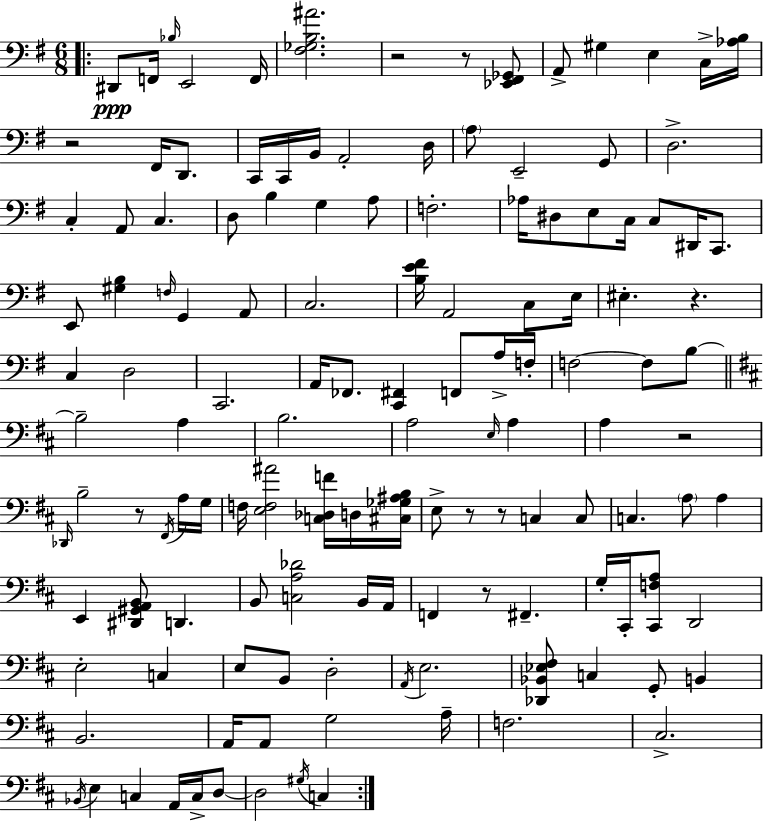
D#2/e F2/s {Bb3/s} E2/h F2/s [F#3,Gb3,B3,A#4]/h. R/h R/e [Eb2,F#2,Gb2]/e A2/e G#3/q E3/q C3/s [Ab3,B3]/s R/h F#2/s D2/e. C2/s C2/s B2/s A2/h D3/s A3/e E2/h G2/e D3/h. C3/q A2/e C3/q. D3/e B3/q G3/q A3/e F3/h. Ab3/s D#3/e E3/e C3/s C3/e D#2/s C2/e. E2/e [G#3,B3]/q {F3/s} G2/q A2/e C3/h. [B3,E4,F#4]/s A2/h C3/e E3/s E#3/q. R/q. C3/q D3/h C2/h. A2/s Fb2/e. [C2,F#2]/q F2/e A3/s F3/s F3/h F3/e B3/e B3/h A3/q B3/h. A3/h {E3/s} A3/q A3/q R/h {Db2/s} B3/h R/e {F#2/s} A3/s G3/s F3/s [E3,F3,A#4]/h [C3,Db3,F4]/s D3/s [C#3,Gb3,A#3,B3]/s E3/e R/e R/e C3/q C3/e C3/q. A3/e A3/q E2/q [D#2,G#2,A2,B2]/e D2/q. B2/e [C3,A3,Db4]/h B2/s A2/s F2/q R/e F#2/q. G3/s C#2/s [C#2,F3,A3]/e D2/h E3/h C3/q E3/e B2/e D3/h {A2/s} E3/h. [Db2,Bb2,Eb3,F#3]/e C3/q G2/e B2/q B2/h. A2/s A2/e G3/h A3/s F3/h. C#3/h. {Bb2/s} E3/q C3/q A2/s C3/s D3/e D3/h {G#3/s} C3/q